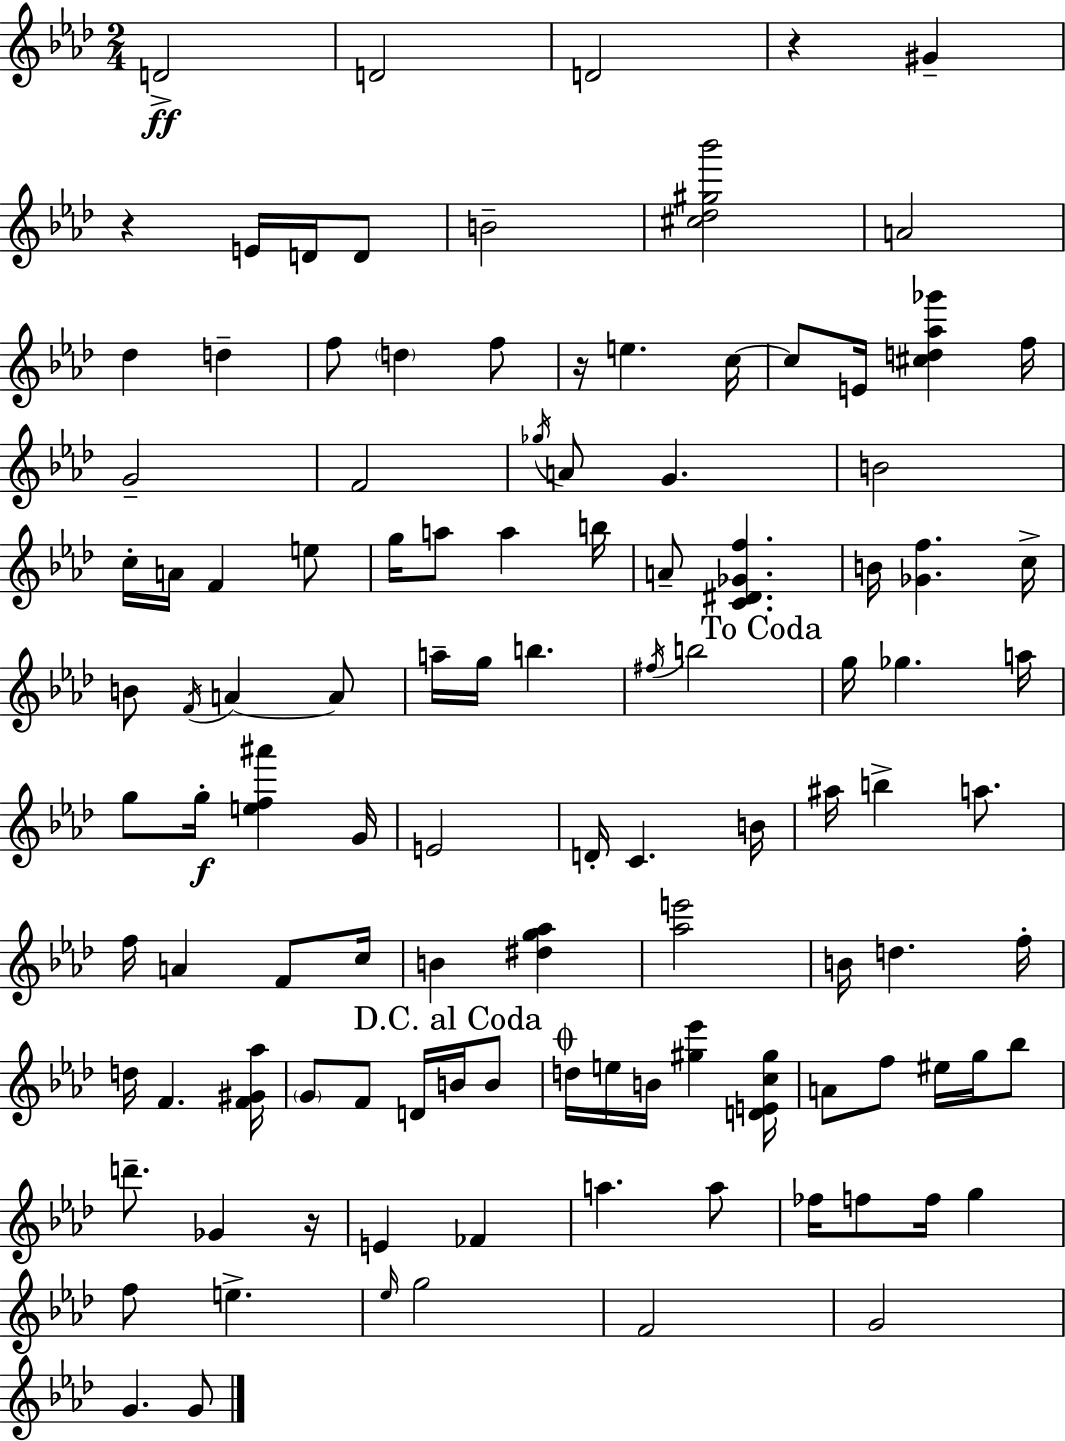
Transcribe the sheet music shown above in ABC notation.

X:1
T:
M:2/4
L:1/8
K:Ab
!ff!!accent!=D4 | =D4 | =D4 | z2 !tenuto!^G2 |
z2 =E/2 =D/2 =D | !tenuto!=B4 | [^cd^gb']4 | =A4 |
d2 !tenuto!=d2 | f =d2 f | z/2 =e3 c/2- | c =E/2 [^c=da_g']2 f/2 |
!tenuto!G4 | F4 | {/_g/2} =A =G3 | =B4 |
.c/2 =A/2 F2 =e | g/2 =a =a2 =b/2 | !tenuto!=A [C^D_Gf]3 | =B/2 [_Gf]3 !accent!c/2 |
=B {/F/2} =A2- =A | !tenuto!=a/2 g/2 =b3 | {/^f/2} =b4 "^To Coda"| g/2 _g3 =a/2 |
g !f!.g/2 [=ef^a']2 G/2 | =E4 | .=D/2 C3 =B/2 | ^a/2 !accent!=b2 =a3/2 |
f/2 =A2 F c/2 | =B2 [^dga]2 | [a=e']4 | =B/2 =d3 .f/2 |
=d/2 F3 [F^Ga]/2 | G F =D/2 =B/2 =B "^D.C. al Coda"| !coda!=d/2 =e/2 =B/2 [^g_e']2 [=D=Ec^g]/2 | =A f ^e/2 g/2 b |
!tenuto!=d'3/2 _G2 z/2 | =E2 _F2 | =a3 =a | _f/2 =f =f/2 g2 |
f !accent!=e3 | {e/2} g4 | F4 | G4 |
G3 G |]